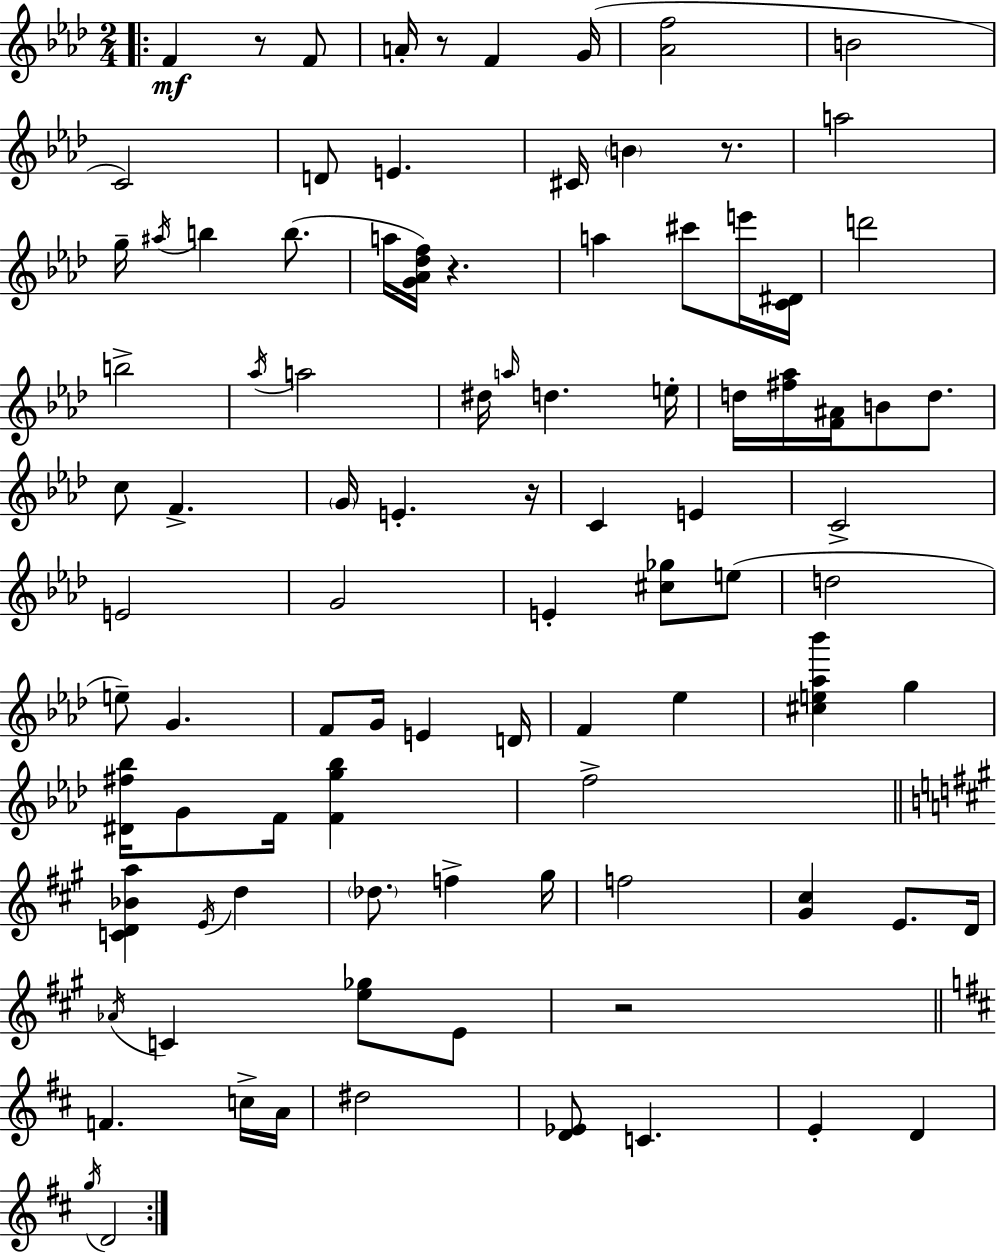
X:1
T:
M:2/4
L:1/8
K:Fm
|: !mf!F2 z F | .=A/2 z F2 (G/2 | [Af]4 | =B4 |
C4) | =D =E3 | ^C/2 =B2 z3/2 | =a4 |
!tenuto!g/2 {/^a/2} =b2 (=b3/2 | =a/2 [G_Adf]/2) z3 | =a2 ^c' =e'/2 [=C^D]/2 | =d'4 |
!accent!=b4 | {/a/2} =a4 | ^d/2 {=a/2} =d3 .=e/2 | =d/2 [^fa]/2 [=F^A]/2 =B =d3/2 |
c !accent!F3 | G/2 .=E3 z/2 | C2 =E2 | !accent!C4 |
=E4 | G4 | .=E2 [^c_g] (=e | =d4 |
!tenuto!=e) G3 | F G/2 =E2 =D/2 | F2 e2 | [^c=eab']2 g2 |
[^D^fb]/2 G =F/2 [=Fgb]2 | !accent!f4 ||
K:A
[=CD_Ba]2 {/E/2} d2 | _d3/2 !accent!=f2 g/2 | =f4 | [Gc]2 E3/2 D/2 |
{/_A/2} =C2 [e_g] E | z4 ||
K:D
=F3 !accent!=c/2 A/2 | ^d4 | [D_E] =C3 | .E2 D2 |
{/g/2} D4 :|